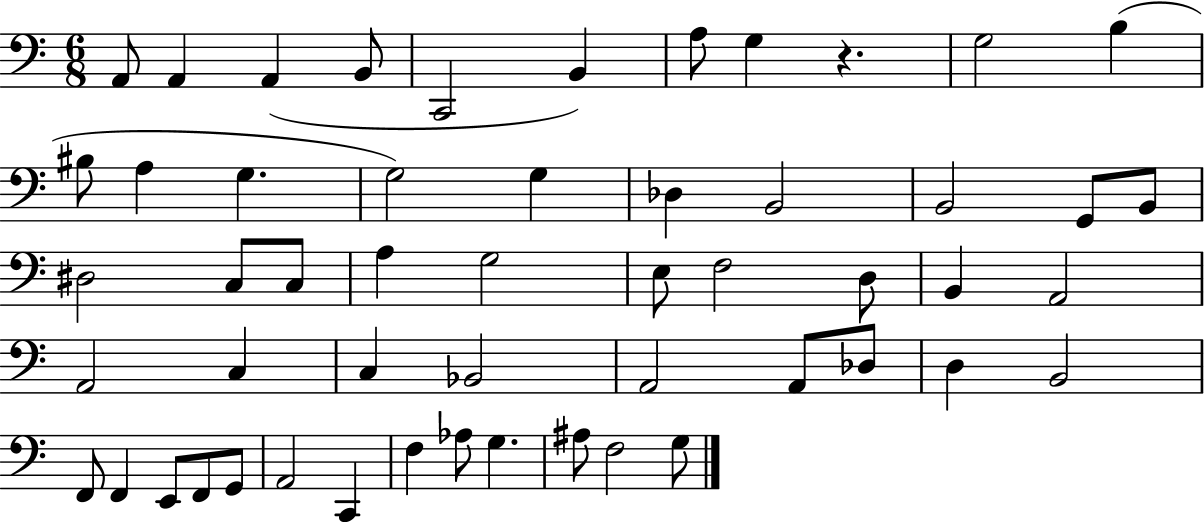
A2/e A2/q A2/q B2/e C2/h B2/q A3/e G3/q R/q. G3/h B3/q B#3/e A3/q G3/q. G3/h G3/q Db3/q B2/h B2/h G2/e B2/e D#3/h C3/e C3/e A3/q G3/h E3/e F3/h D3/e B2/q A2/h A2/h C3/q C3/q Bb2/h A2/h A2/e Db3/e D3/q B2/h F2/e F2/q E2/e F2/e G2/e A2/h C2/q F3/q Ab3/e G3/q. A#3/e F3/h G3/e